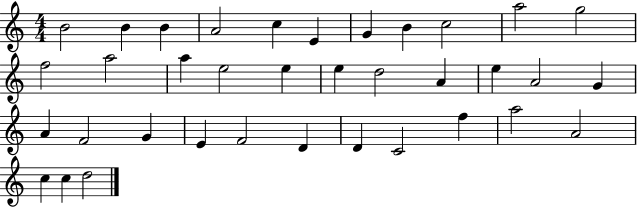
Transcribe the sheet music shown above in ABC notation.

X:1
T:
M:4/4
L:1/8
K:C
B4 B2 B2 | A4 c2 E2 | G2 B2 c4 | a4 g4 |
f4 a4 | a2 e4 e2 | e2 d4 A2 | e2 A4 G2 |
A2 F4 G2 | E2 F4 D2 | D2 C4 f2 | a4 A4 |
c2 c2 d4 |]